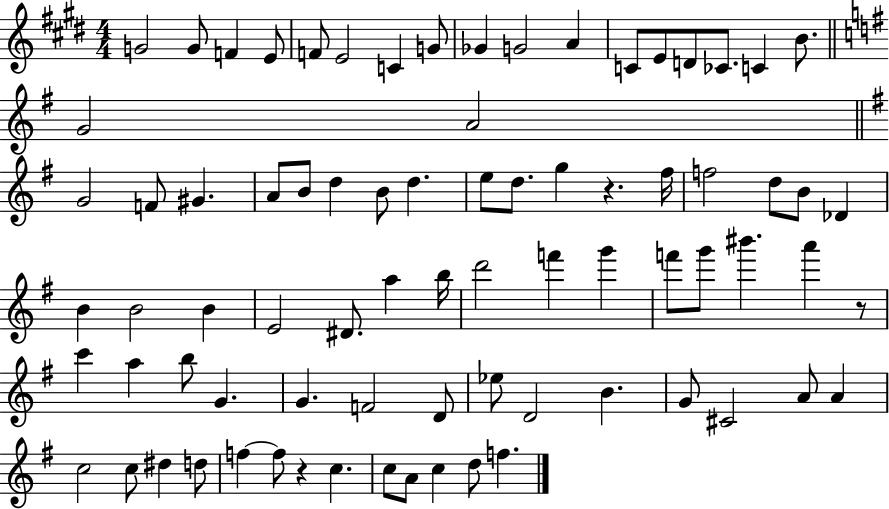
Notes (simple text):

G4/h G4/e F4/q E4/e F4/e E4/h C4/q G4/e Gb4/q G4/h A4/q C4/e E4/e D4/e Cb4/e. C4/q B4/e. G4/h A4/h G4/h F4/e G#4/q. A4/e B4/e D5/q B4/e D5/q. E5/e D5/e. G5/q R/q. F#5/s F5/h D5/e B4/e Db4/q B4/q B4/h B4/q E4/h D#4/e. A5/q B5/s D6/h F6/q G6/q F6/e G6/e B#6/q. A6/q R/e C6/q A5/q B5/e G4/q. G4/q. F4/h D4/e Eb5/e D4/h B4/q. G4/e C#4/h A4/e A4/q C5/h C5/e D#5/q D5/e F5/q F5/e R/q C5/q. C5/e A4/e C5/q D5/e F5/q.